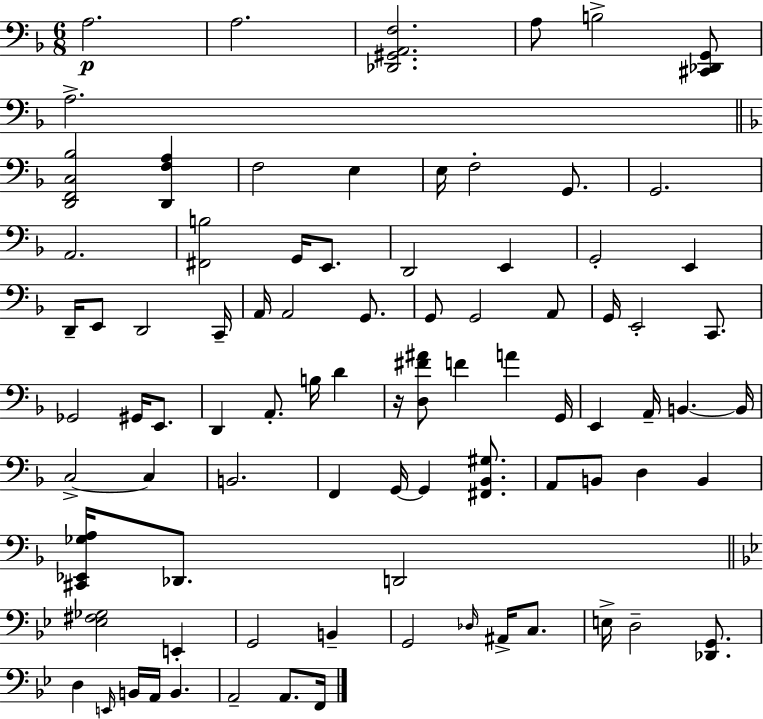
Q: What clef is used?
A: bass